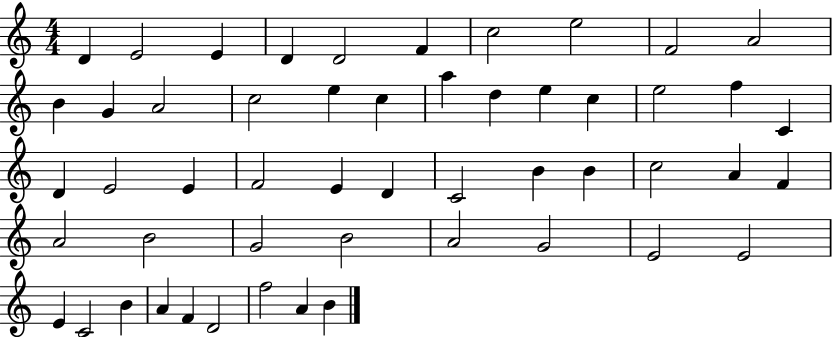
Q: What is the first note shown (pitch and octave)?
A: D4